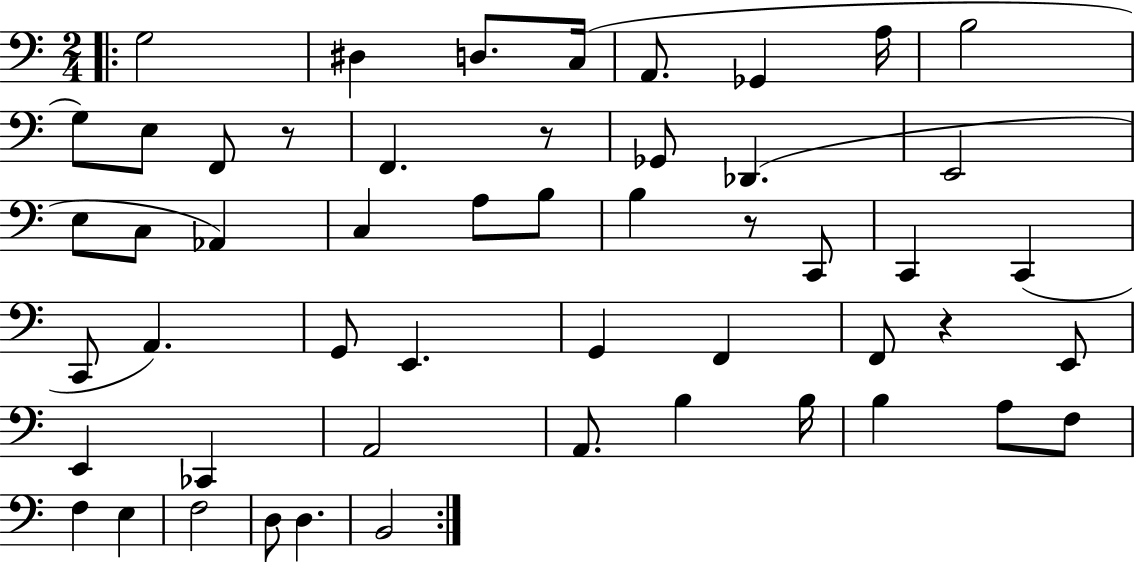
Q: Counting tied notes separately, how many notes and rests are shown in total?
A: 52